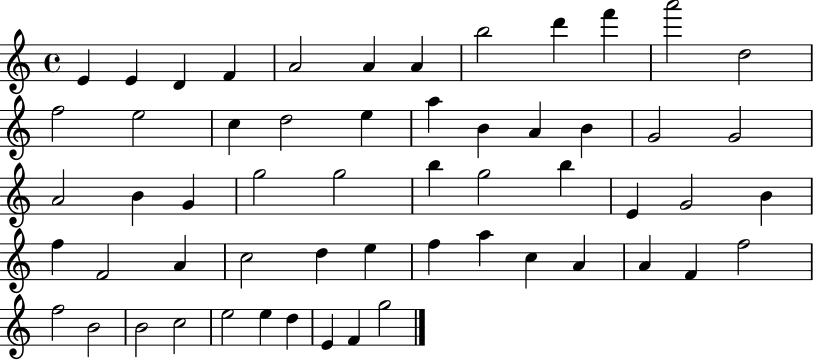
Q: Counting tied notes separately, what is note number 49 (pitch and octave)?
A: B4